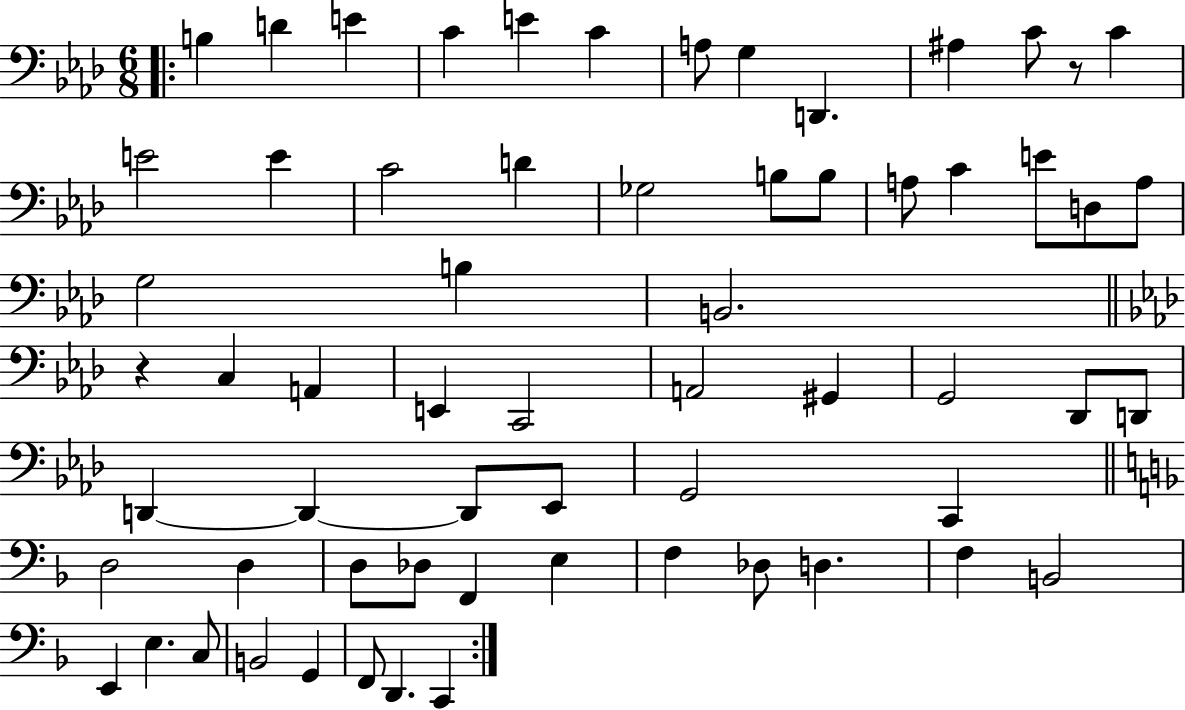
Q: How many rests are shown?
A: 2